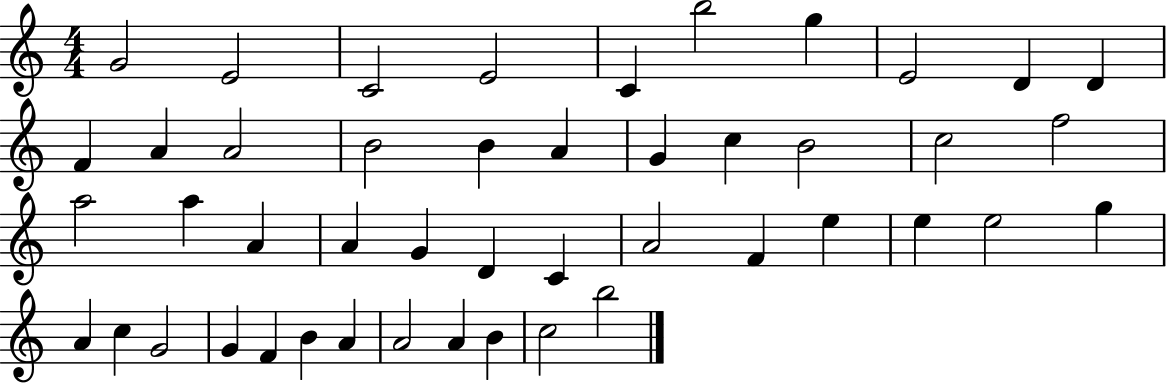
X:1
T:
M:4/4
L:1/8
K:C
G4 E4 | C4 E4 | C2 b4 g2 | E4 D2 D2 |
F2 A2 A4 | B4 B2 A2 | G2 c2 B4 | c4 f4 |
a4 a2 A2 | A2 G2 D2 C2 | A4 F2 e2 | e2 e4 g2 |
A2 c2 G4 | G2 F2 B2 A2 | A4 A2 B2 | c4 b4 |]